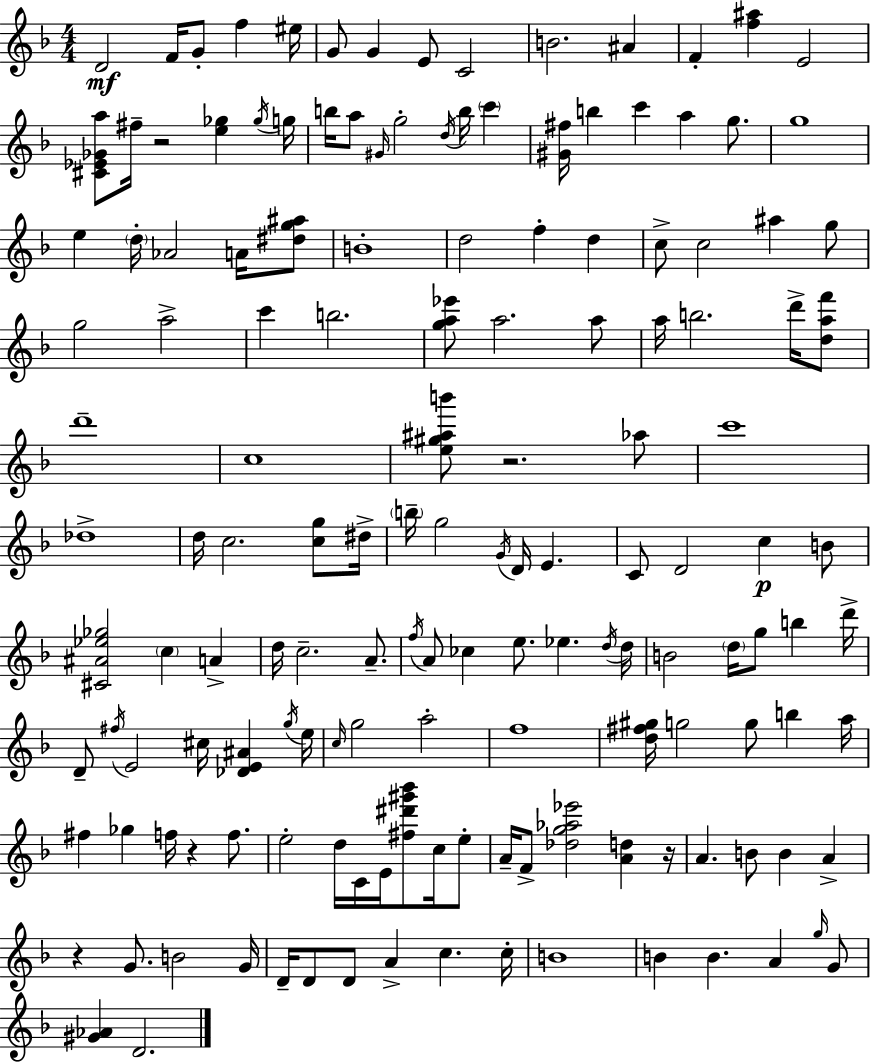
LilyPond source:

{
  \clef treble
  \numericTimeSignature
  \time 4/4
  \key f \major
  d'2\mf f'16 g'8-. f''4 eis''16 | g'8 g'4 e'8 c'2 | b'2. ais'4 | f'4-. <f'' ais''>4 e'2 | \break <cis' ees' ges' a''>8 fis''16-- r2 <e'' ges''>4 \acciaccatura { ges''16 } g''16 | b''16 a''8 \grace { gis'16 } g''2-. \acciaccatura { d''16 } b''16 \parenthesize c'''4 | <gis' fis''>16 b''4 c'''4 a''4 g''8. | g''1 | \break e''4 \parenthesize d''16-. aes'2 a'16 <dis'' g'' ais''>8 | b'1-. | d''2 f''4-. d''4 | c''8-> c''2 ais''4 g''8 | \break g''2 a''2-> | c'''4 b''2. | <g'' a'' ees'''>8 a''2. a''8 | a''16 b''2. d'''16-> <d'' a'' f'''>8 | \break d'''1-- | c''1 | <e'' gis'' ais'' b'''>8 r2. aes''8 | c'''1 | \break des''1-> | d''16 c''2. <c'' g''>8 dis''16-> | \parenthesize b''16-- g''2 \acciaccatura { g'16 } d'16 e'4. | c'8 d'2 c''4\p b'8 | \break <cis' ais' ees'' ges''>2 \parenthesize c''4 a'4-> | d''16 c''2.-- a'8.-- | \acciaccatura { f''16 } a'8 ces''4 e''8. ees''4. \acciaccatura { d''16 } d''16 | b'2 \parenthesize d''16 g''8 b''4 d'''16-> | \break d'8-- \acciaccatura { fis''16 } e'2 cis''16 <des' e' ais'>4 \acciaccatura { g''16 } e''16 | \grace { c''16 } g''2 a''2-. | f''1 | <d'' fis'' gis''>16 g''2 g''8 b''4 a''16 | \break fis''4 ges''4 f''16 r4 f''8. | e''2-. d''16 c'16 e'16 <fis'' dis''' gis''' bes'''>8 c''16 e''8-. | a'16-- f'8-> <des'' g'' aes'' ees'''>2 <a' d''>4 r16 | a'4. b'8 b'4 a'4-> | \break r4 g'8. b'2 g'16 | d'16-- d'8 d'8 a'4-> c''4. c''16-. | b'1 | b'4 b'4. a'4 \grace { g''16 } g'8 | \break <gis' aes'>4 d'2. | \bar "|."
}